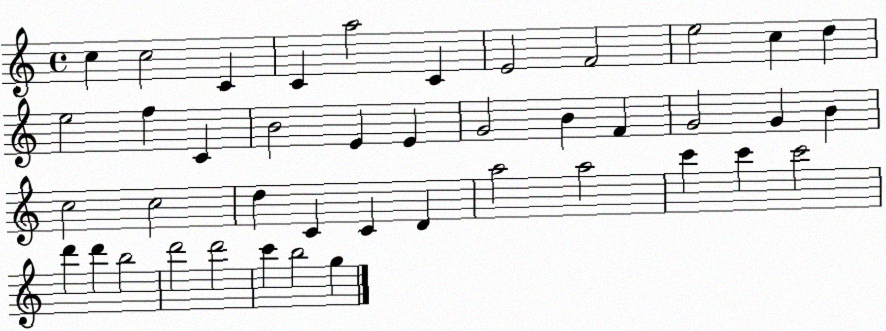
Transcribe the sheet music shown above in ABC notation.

X:1
T:
M:C
L:1/8
K:C
c2 c4 C2 | C2 a4 C2 | E4 F4 | e4 c2 d2 |
e4 f2 C2 | B4 E2 E2 | G4 B2 F2 | G4 G2 B2 |
c4 c4 | d2 C2 C2 D2 | a4 a4 | c'2 c'2 c'4 |
d'2 d'2 b4 | d'4 d'4 | c'2 b4 g2 |]